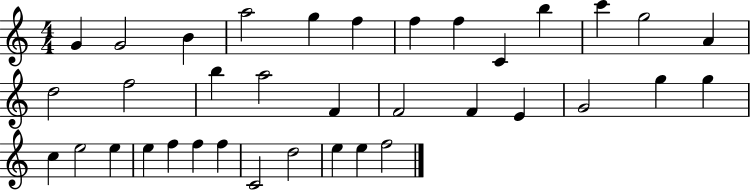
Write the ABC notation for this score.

X:1
T:
M:4/4
L:1/8
K:C
G2 G4 B2 | a4 g2 f2 | f2 f2 C2 b2 | c'2 g4 A2 |
d4 f4 | b2 a4 F2 | F4 F2 E2 | G4 g2 g2 |
c2 e4 e2 | e2 f2 f2 f2 | C4 d4 | e2 e2 f4 |]